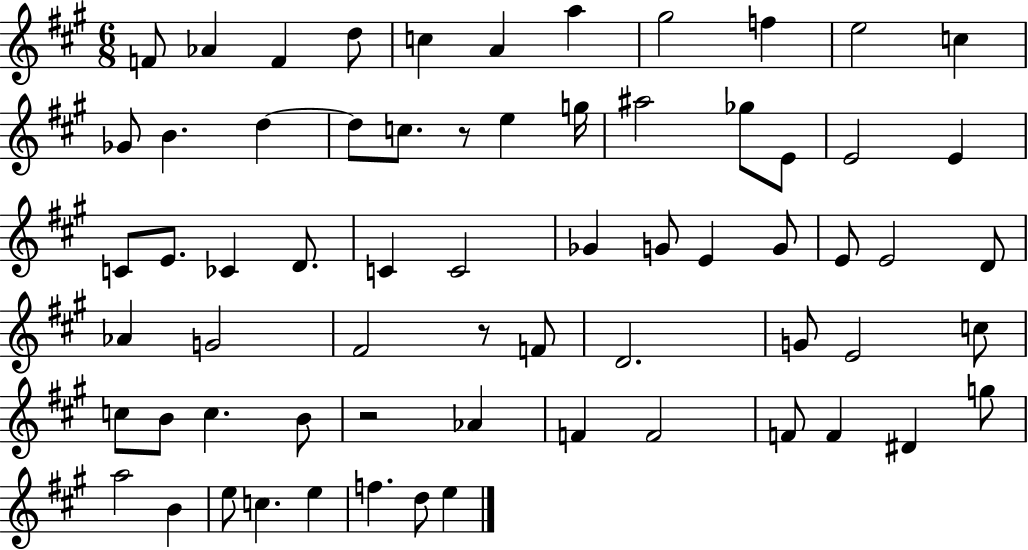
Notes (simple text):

F4/e Ab4/q F4/q D5/e C5/q A4/q A5/q G#5/h F5/q E5/h C5/q Gb4/e B4/q. D5/q D5/e C5/e. R/e E5/q G5/s A#5/h Gb5/e E4/e E4/h E4/q C4/e E4/e. Cb4/q D4/e. C4/q C4/h Gb4/q G4/e E4/q G4/e E4/e E4/h D4/e Ab4/q G4/h F#4/h R/e F4/e D4/h. G4/e E4/h C5/e C5/e B4/e C5/q. B4/e R/h Ab4/q F4/q F4/h F4/e F4/q D#4/q G5/e A5/h B4/q E5/e C5/q. E5/q F5/q. D5/e E5/q